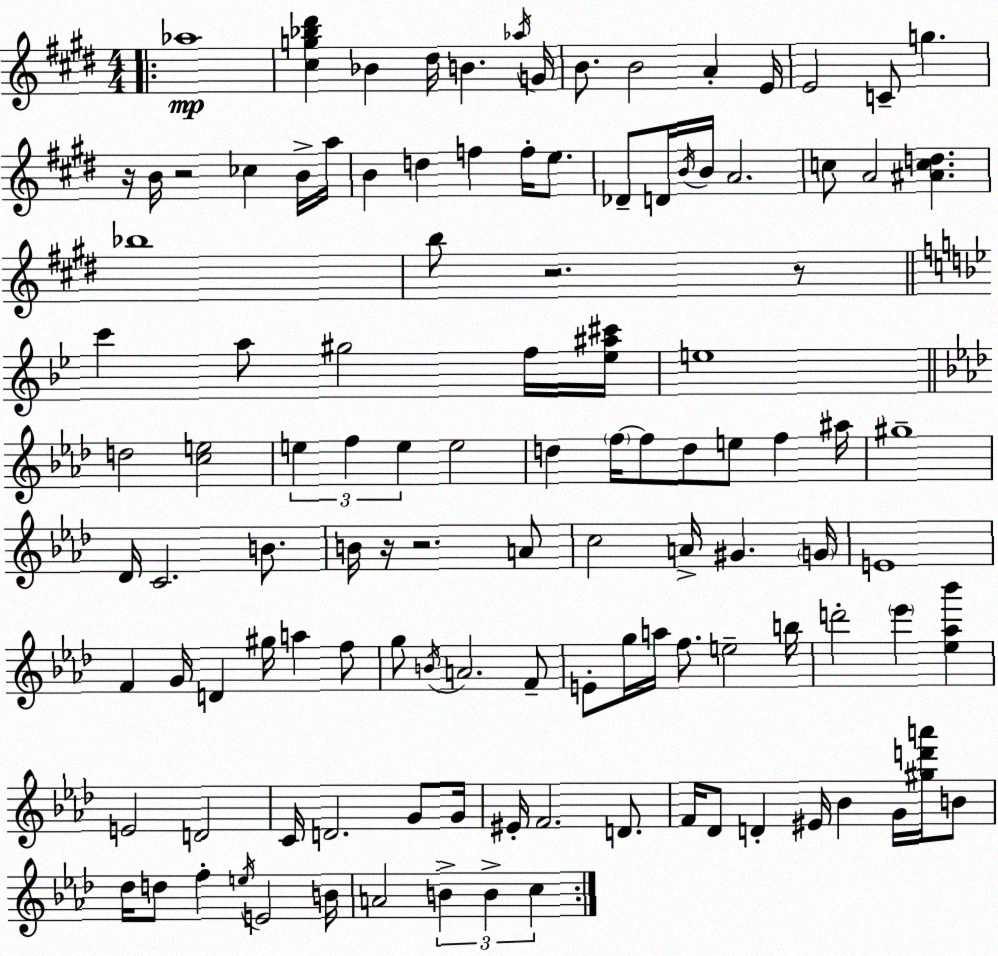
X:1
T:
M:4/4
L:1/8
K:E
|: !mp!_a8 | [c=g_bd']2 _B2 d/2 =B3 {/_a/2} =G/2 | B3/2 B4 .A2 E/2 | E4 !tenuto!=C =g3 |
z/2 B/2 z4 _c2 !accent!B/2 a/2 | B2 =d2 =f2 .=f/2 e3/2 | !tenuto!_D =D/2 {/B/2} B/2 A6 | =c A4 [^A=c=d]3 |
_b8 | b z6 z ||
K:Bb
c'2 a ^g4 f/2 [e^a^c']/2 | =e8 ||
K:Ab
=d4 [c=e]4 | (3=e2 f2 =e2 =e4 | =d2 f/2- f =d =e f2 ^a/2 | !tenuto!^g8 |
D/2 C6 =B3/2 | =B/2 z/2 z6 =A | c4 !accent!=A/2 ^G3 =G/2 | =E8 |
F2 G/2 =D2 ^g/2 =a2 f | g {/=B/2} =A6 !tenuto!F | .=E g/2 =a/2 f3/2 !tenuto!=e4 =b/2 | .=d'4 e'2 [eab']2 |
=E4 =D4 | C/2 =D6 G G/2 | .^E/2 F6 =D3/2 | F/2 D .=D2 ^E/2 B2 G/2 [^g=d'=a']/2 =B |
d/2 =d .f2 {/=e/2} =E4 =B/2 | =A4 (3!accent!=B2 !accent!=B2 c2 :|